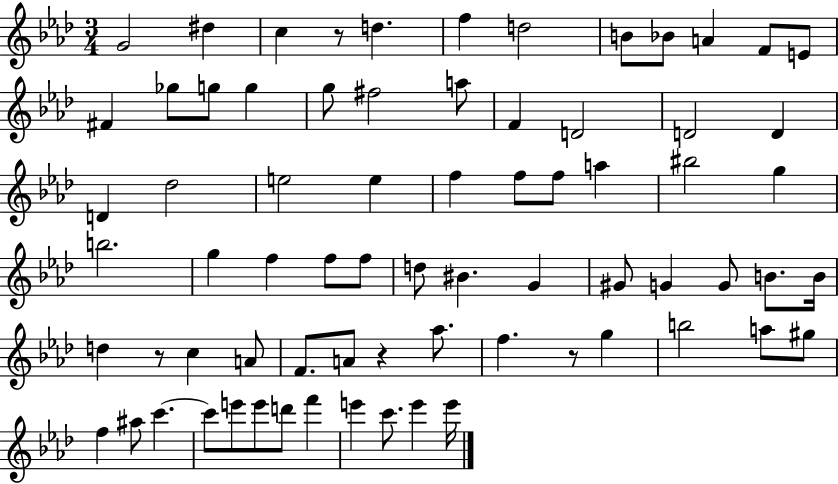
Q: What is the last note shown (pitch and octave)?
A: E6